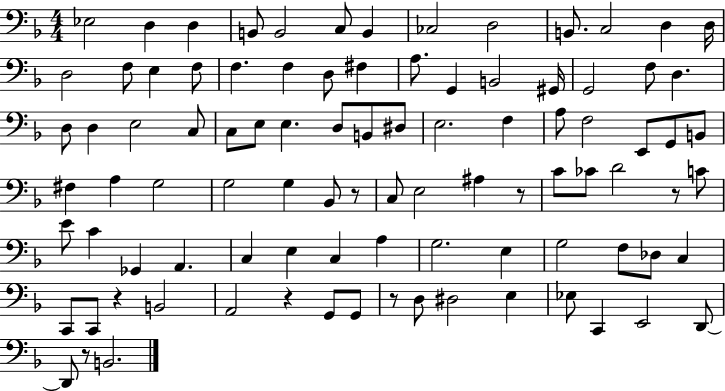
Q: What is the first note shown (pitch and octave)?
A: Eb3